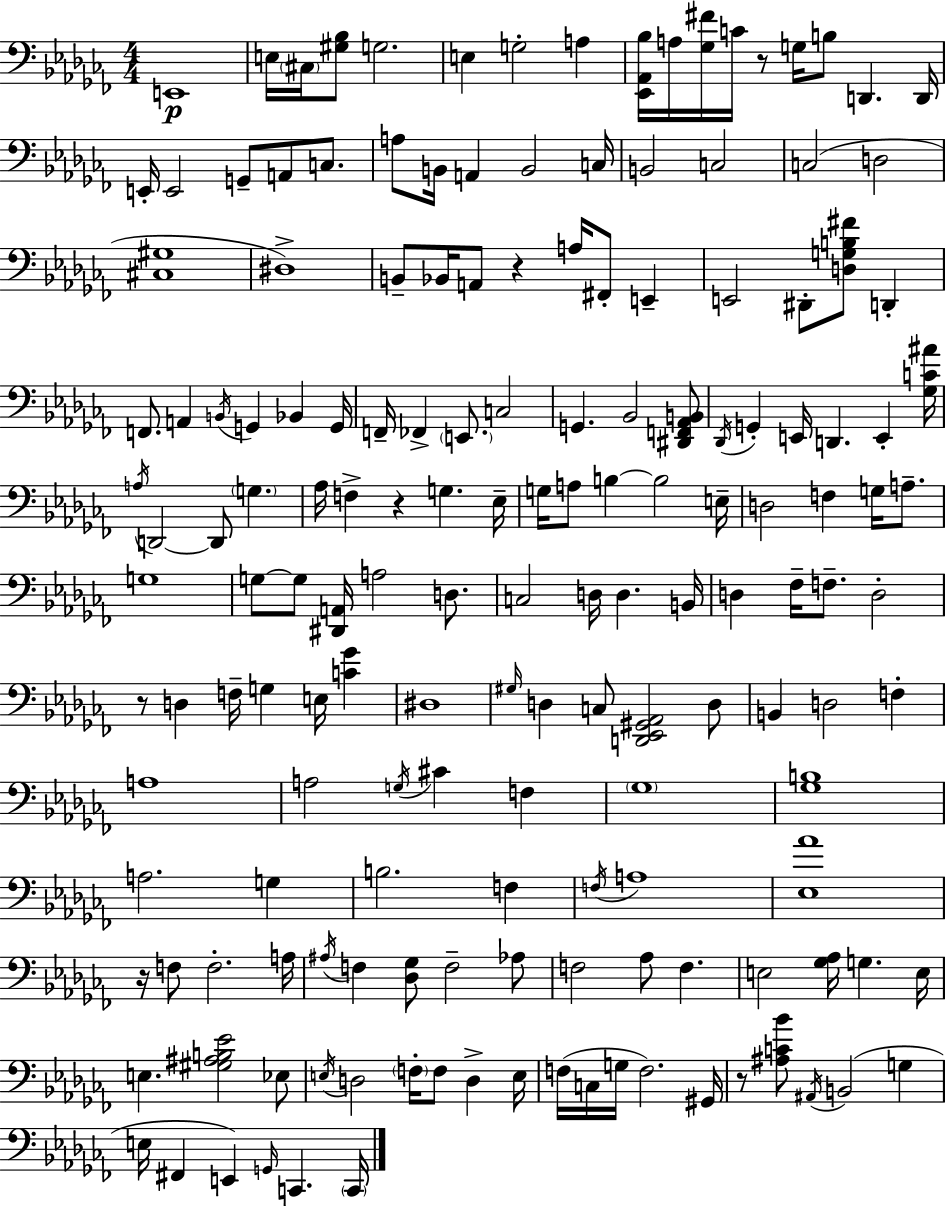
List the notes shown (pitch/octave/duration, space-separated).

E2/w E3/s C#3/s [G#3,Bb3]/e G3/h. E3/q G3/h A3/q [Eb2,Ab2,Bb3]/s A3/s [Gb3,F#4]/s C4/s R/e G3/s B3/e D2/q. D2/s E2/s E2/h G2/e A2/e C3/e. A3/e B2/s A2/q B2/h C3/s B2/h C3/h C3/h D3/h [C#3,G#3]/w D#3/w B2/e Bb2/s A2/e R/q A3/s F#2/e E2/q E2/h D#2/e [D3,G3,B3,F#4]/e D2/q F2/e. A2/q {B2/s} G2/q Bb2/q G2/s F2/s Fb2/q E2/e. C3/h G2/q. Bb2/h [D#2,F2,Ab2,B2]/e {Db2/s} G2/q E2/s D2/q. E2/q [Gb3,C4,A#4]/s {A3/s} D2/h D2/e G3/q. Ab3/s F3/q R/q G3/q. Eb3/s G3/s A3/e B3/q B3/h E3/s D3/h F3/q G3/s A3/e. G3/w G3/e G3/e [D#2,A2]/s A3/h D3/e. C3/h D3/s D3/q. B2/s D3/q Fb3/s F3/e. D3/h R/e D3/q F3/s G3/q E3/s [C4,Gb4]/q D#3/w {G#3/s} D3/q C3/e [D2,Eb2,G#2,Ab2]/h D3/e B2/q D3/h F3/q A3/w A3/h {G3/s} C#4/q F3/q Gb3/w [Gb3,B3]/w A3/h. G3/q B3/h. F3/q {F3/s} A3/w [Eb3,Ab4]/w R/s F3/e F3/h. A3/s {A#3/s} F3/q [Db3,Gb3]/e F3/h Ab3/e F3/h Ab3/e F3/q. E3/h [Gb3,Ab3]/s G3/q. E3/s E3/q. [G#3,A#3,B3,Eb4]/h Eb3/e {E3/s} D3/h F3/s F3/e D3/q E3/s F3/s C3/s G3/s F3/h. G#2/s R/e [A#3,C4,Bb4]/e {A#2/s} B2/h G3/q E3/s F#2/q E2/q {G2/s} C2/q. C2/s